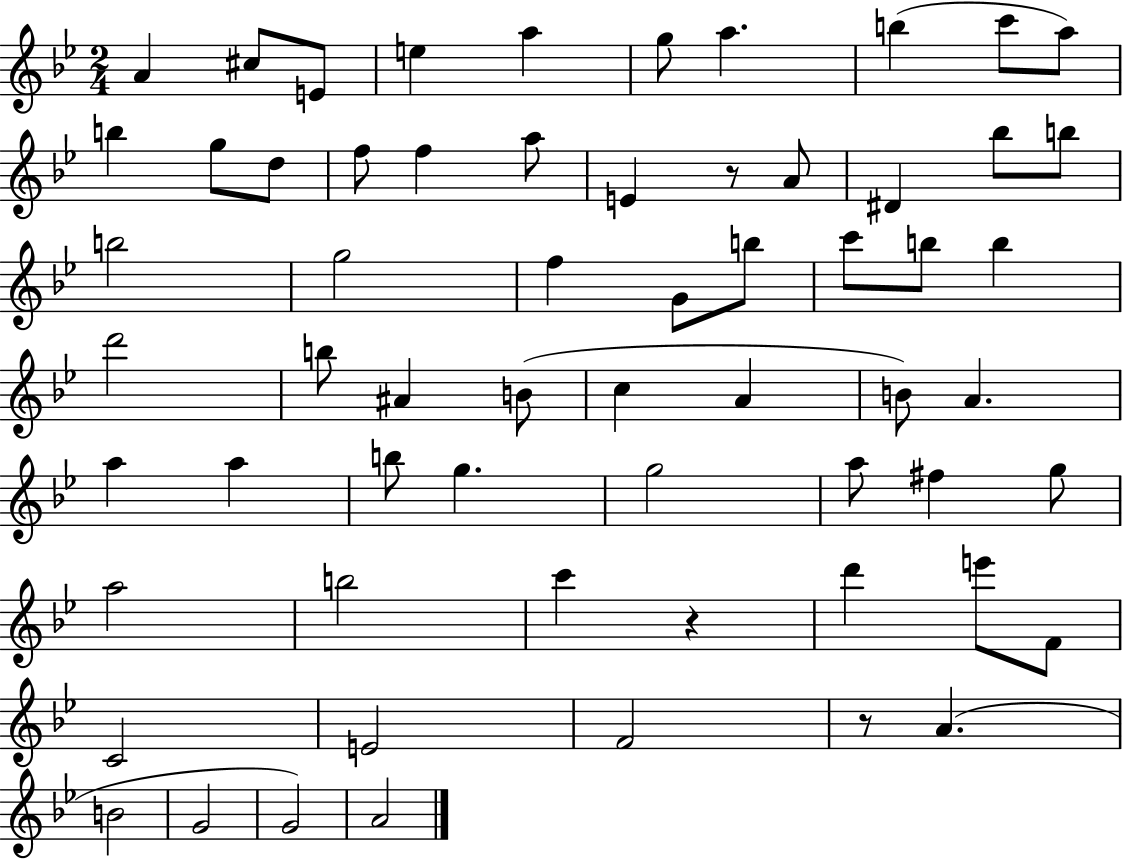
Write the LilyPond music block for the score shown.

{
  \clef treble
  \numericTimeSignature
  \time 2/4
  \key bes \major
  a'4 cis''8 e'8 | e''4 a''4 | g''8 a''4. | b''4( c'''8 a''8) | \break b''4 g''8 d''8 | f''8 f''4 a''8 | e'4 r8 a'8 | dis'4 bes''8 b''8 | \break b''2 | g''2 | f''4 g'8 b''8 | c'''8 b''8 b''4 | \break d'''2 | b''8 ais'4 b'8( | c''4 a'4 | b'8) a'4. | \break a''4 a''4 | b''8 g''4. | g''2 | a''8 fis''4 g''8 | \break a''2 | b''2 | c'''4 r4 | d'''4 e'''8 f'8 | \break c'2 | e'2 | f'2 | r8 a'4.( | \break b'2 | g'2 | g'2) | a'2 | \break \bar "|."
}